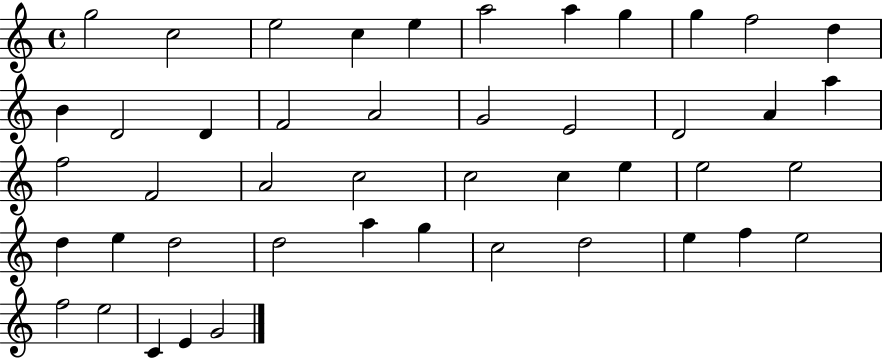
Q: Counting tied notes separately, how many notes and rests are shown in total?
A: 46